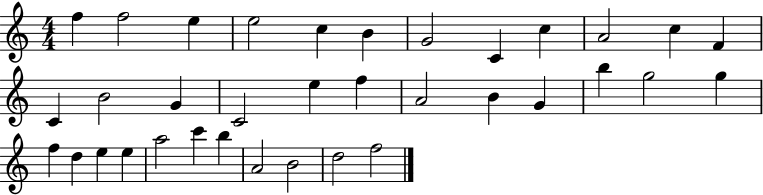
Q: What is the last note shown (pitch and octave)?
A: F5